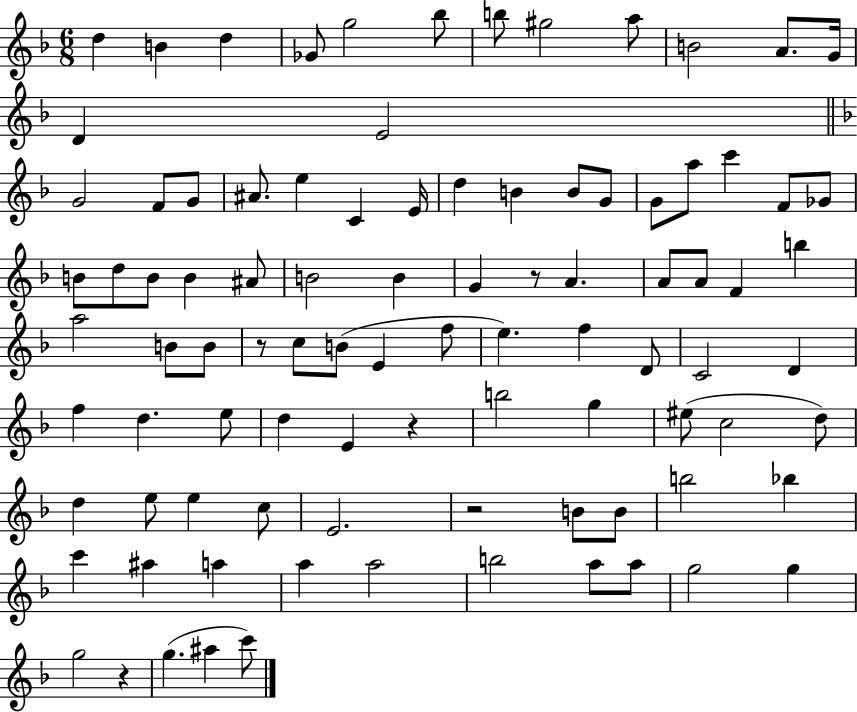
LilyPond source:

{
  \clef treble
  \numericTimeSignature
  \time 6/8
  \key f \major
  d''4 b'4 d''4 | ges'8 g''2 bes''8 | b''8 gis''2 a''8 | b'2 a'8. g'16 | \break d'4 e'2 | \bar "||" \break \key f \major g'2 f'8 g'8 | ais'8. e''4 c'4 e'16 | d''4 b'4 b'8 g'8 | g'8 a''8 c'''4 f'8 ges'8 | \break b'8 d''8 b'8 b'4 ais'8 | b'2 b'4 | g'4 r8 a'4. | a'8 a'8 f'4 b''4 | \break a''2 b'8 b'8 | r8 c''8 b'8( e'4 f''8 | e''4.) f''4 d'8 | c'2 d'4 | \break f''4 d''4. e''8 | d''4 e'4 r4 | b''2 g''4 | eis''8( c''2 d''8) | \break d''4 e''8 e''4 c''8 | e'2. | r2 b'8 b'8 | b''2 bes''4 | \break c'''4 ais''4 a''4 | a''4 a''2 | b''2 a''8 a''8 | g''2 g''4 | \break g''2 r4 | g''4.( ais''4 c'''8) | \bar "|."
}